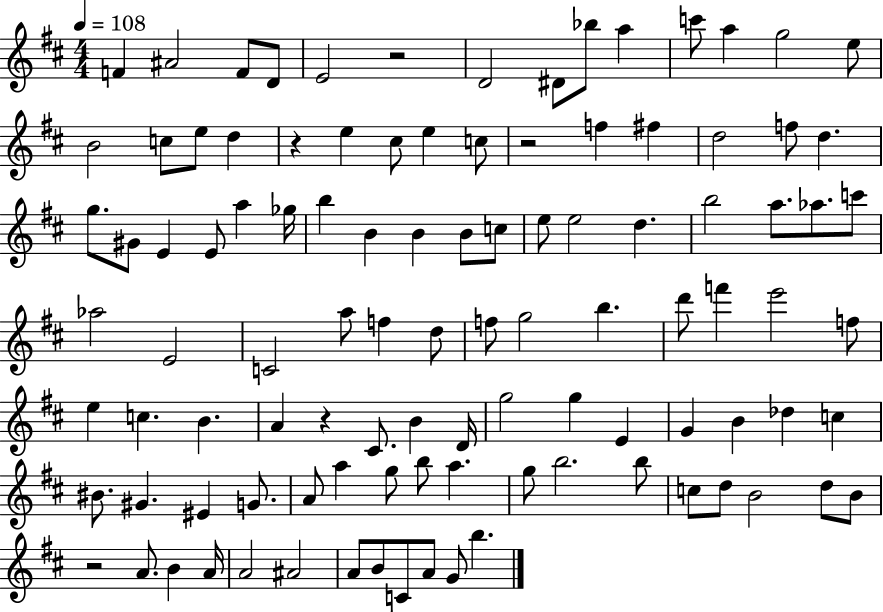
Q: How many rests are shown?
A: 5